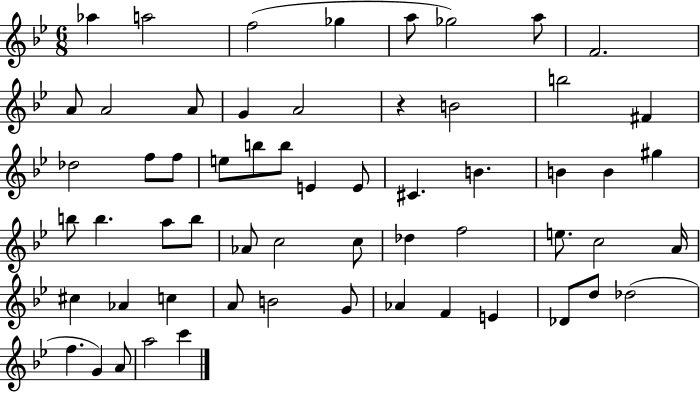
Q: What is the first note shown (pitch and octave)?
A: Ab5